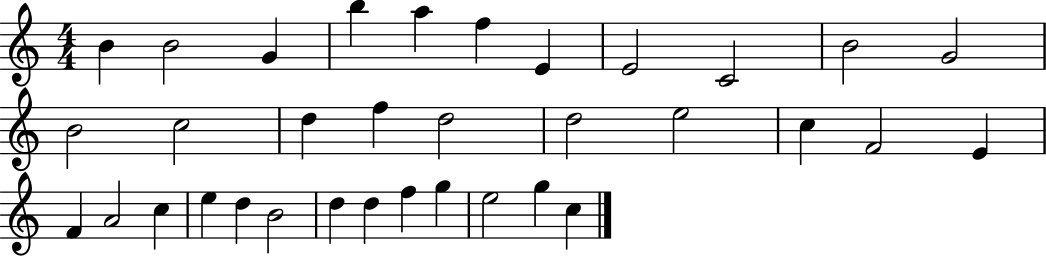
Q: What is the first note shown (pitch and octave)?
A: B4